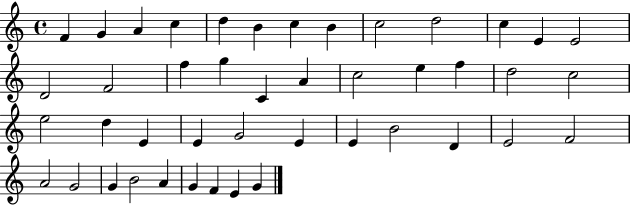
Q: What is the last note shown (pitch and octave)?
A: G4